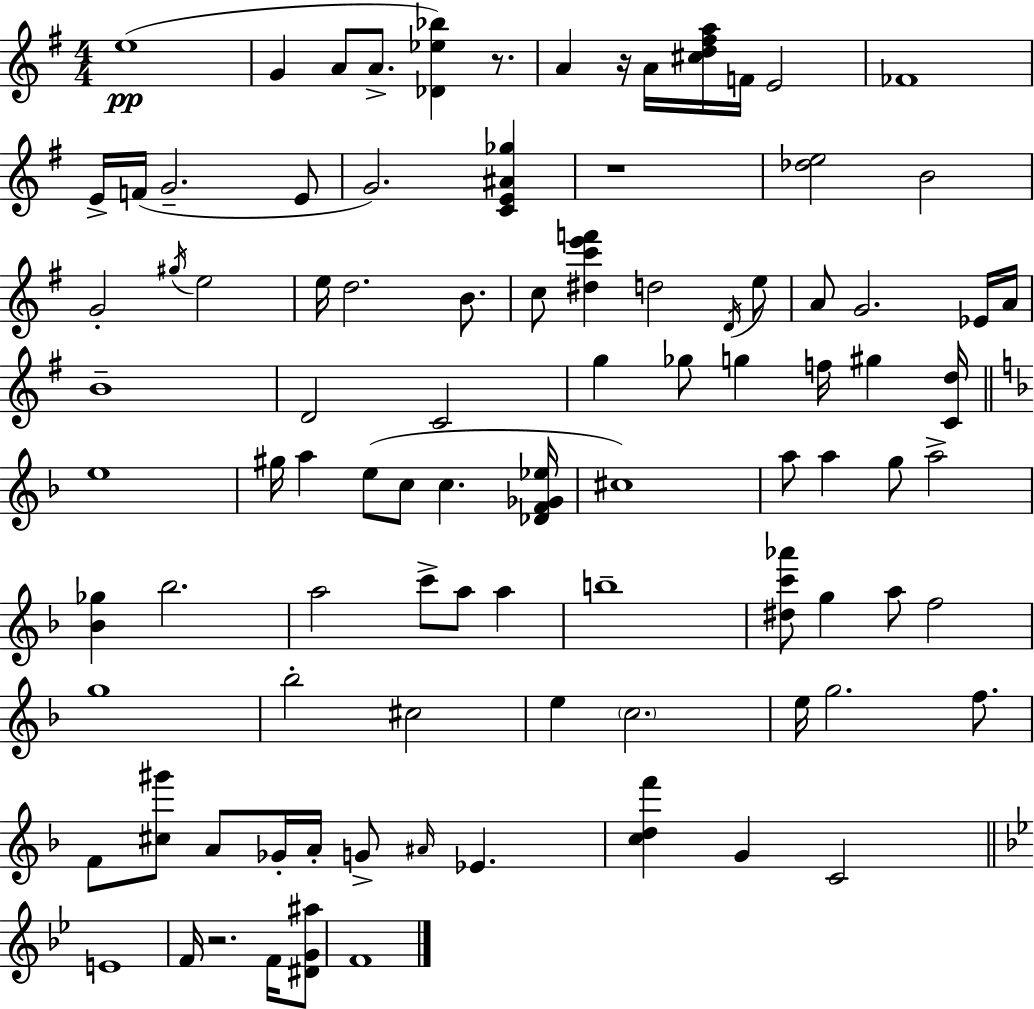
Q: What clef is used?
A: treble